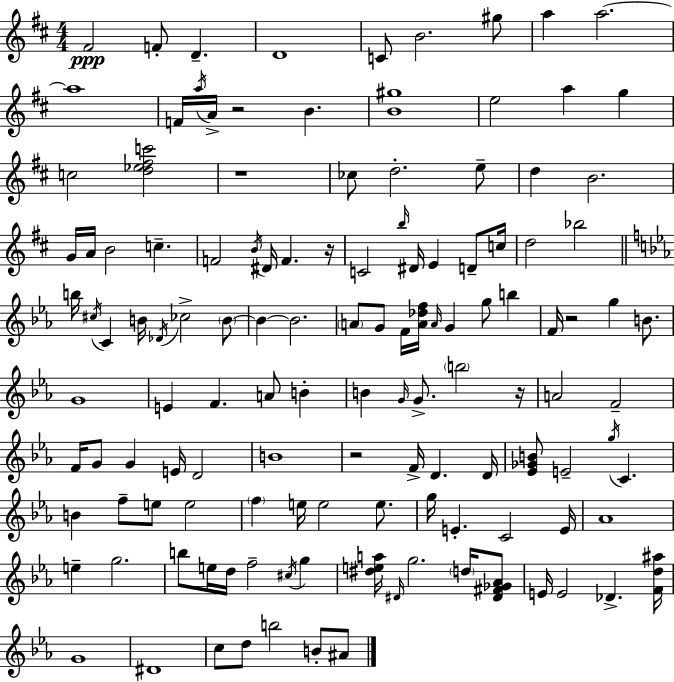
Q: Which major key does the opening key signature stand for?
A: D major